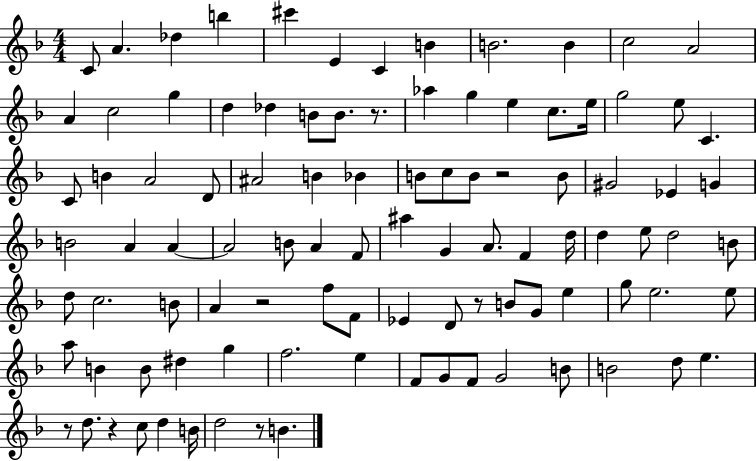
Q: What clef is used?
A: treble